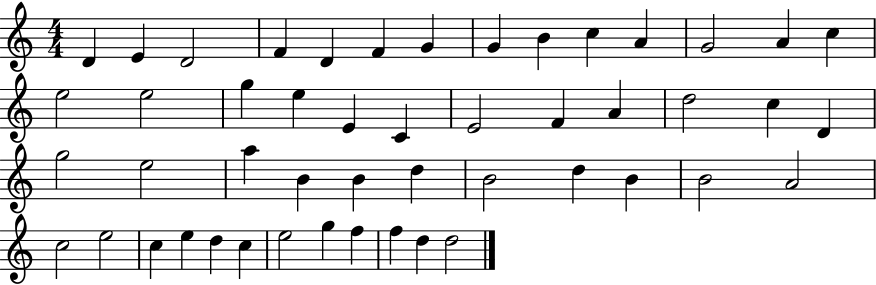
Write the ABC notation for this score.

X:1
T:
M:4/4
L:1/8
K:C
D2 E2 D4 | F2 D2 F2 G2 | G2 B2 c2 A2 | G4 A2 c2 |
e4 e4 | g2 e2 E2 C2 | E4 F2 A2 | d4 c2 D2 |
g4 e4 | a2 B2 B2 d2 | B4 d2 B2 | B4 A4 |
c4 e4 | c2 e2 d2 c2 | e4 g2 f2 | f2 d2 d4 |]